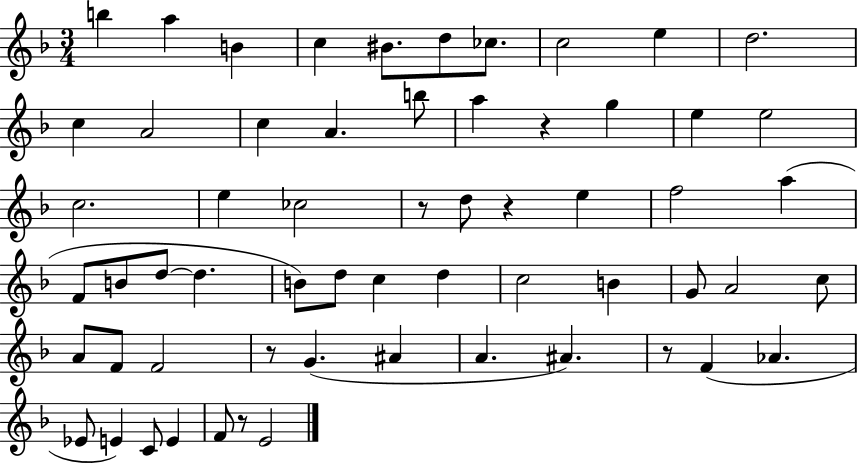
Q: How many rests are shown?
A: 6